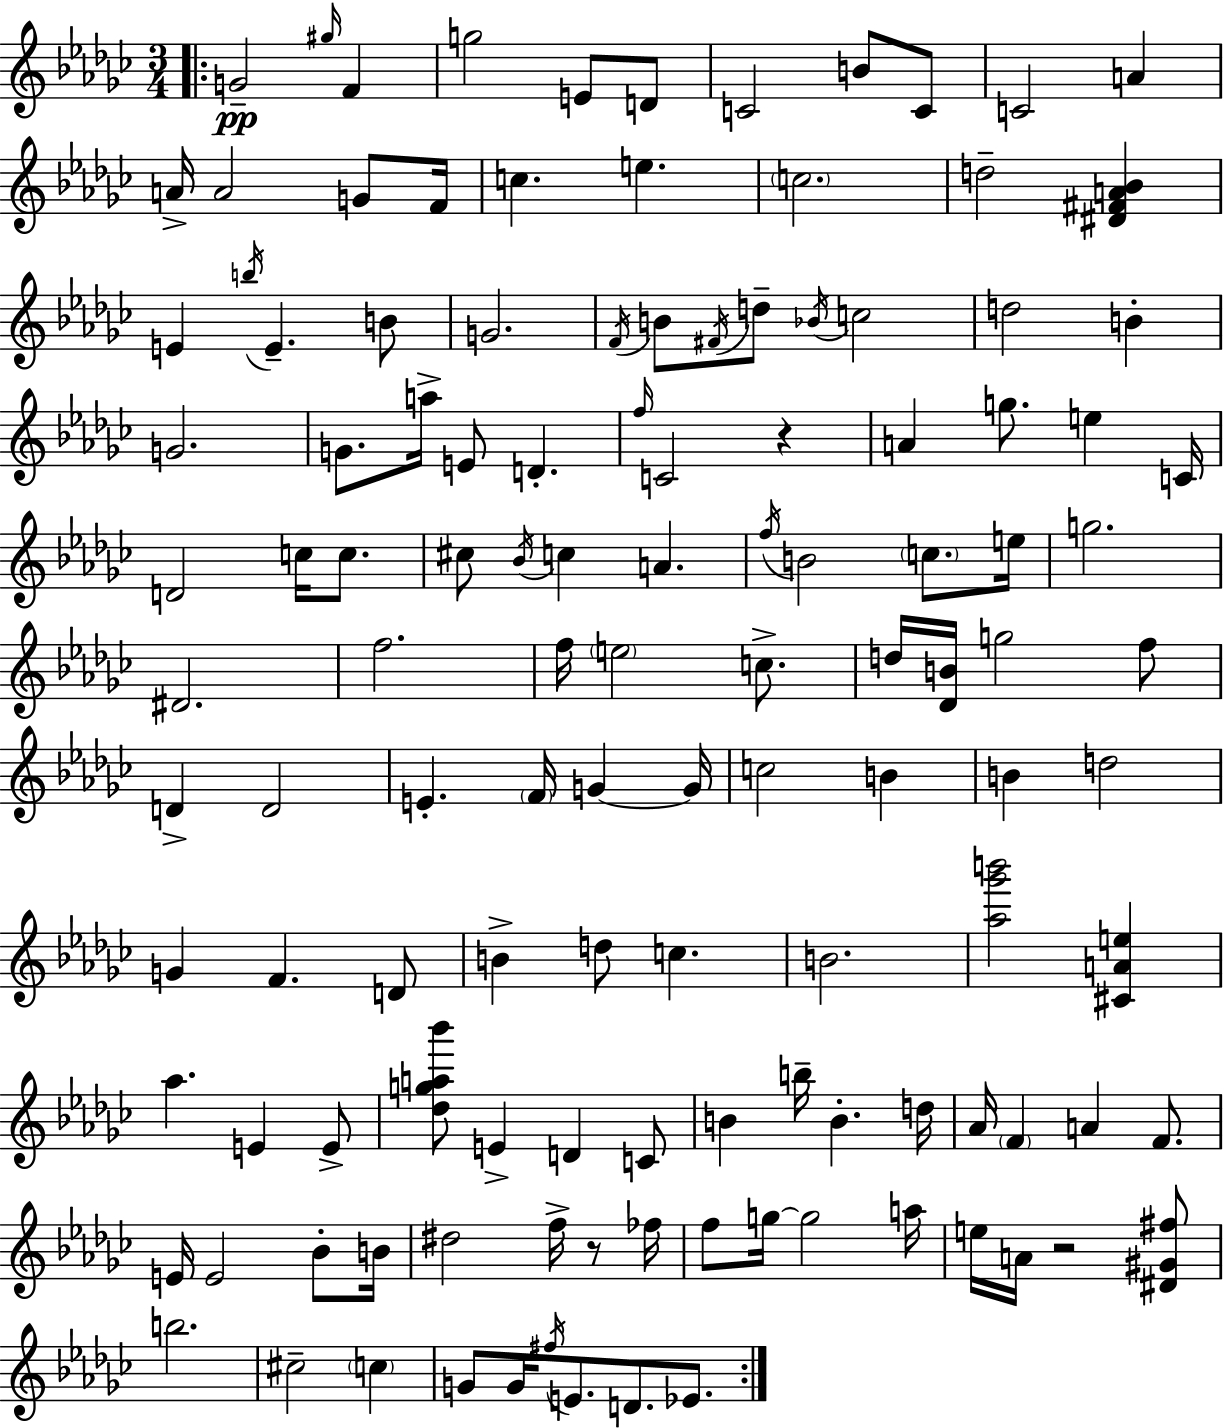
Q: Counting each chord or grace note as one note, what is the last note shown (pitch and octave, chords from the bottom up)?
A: Eb4